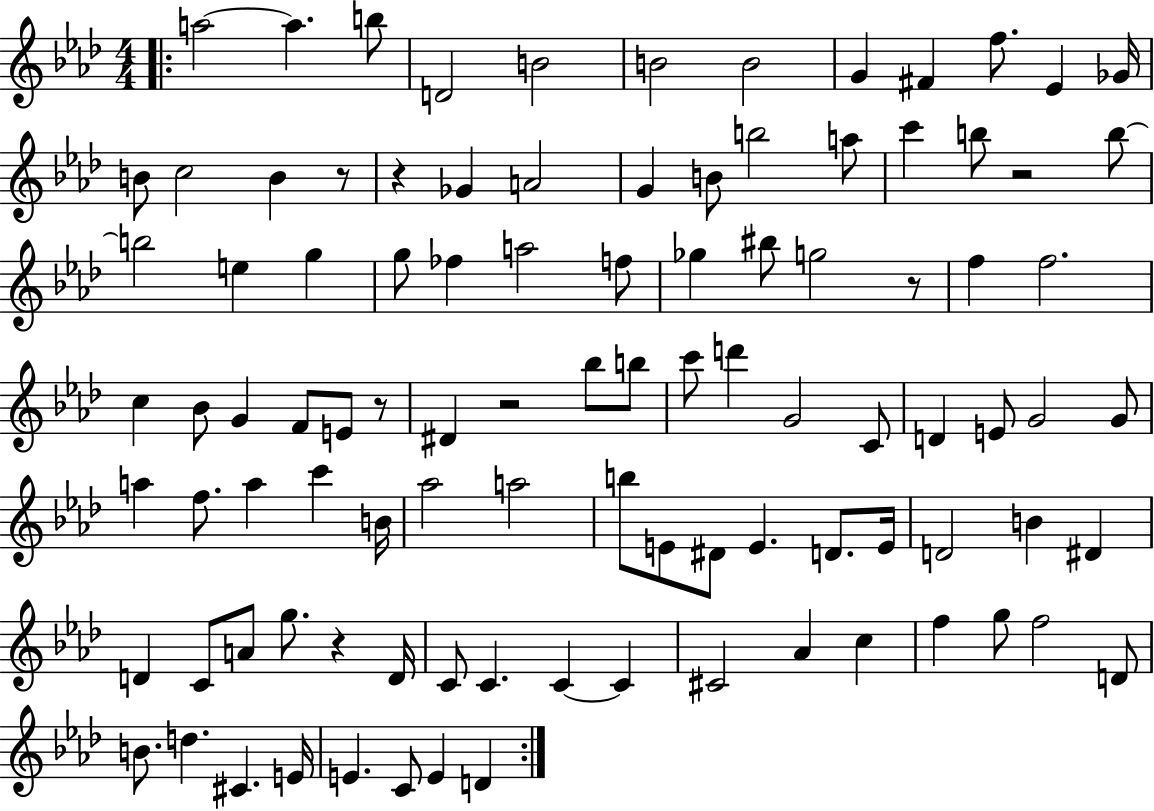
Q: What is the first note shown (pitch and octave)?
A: A5